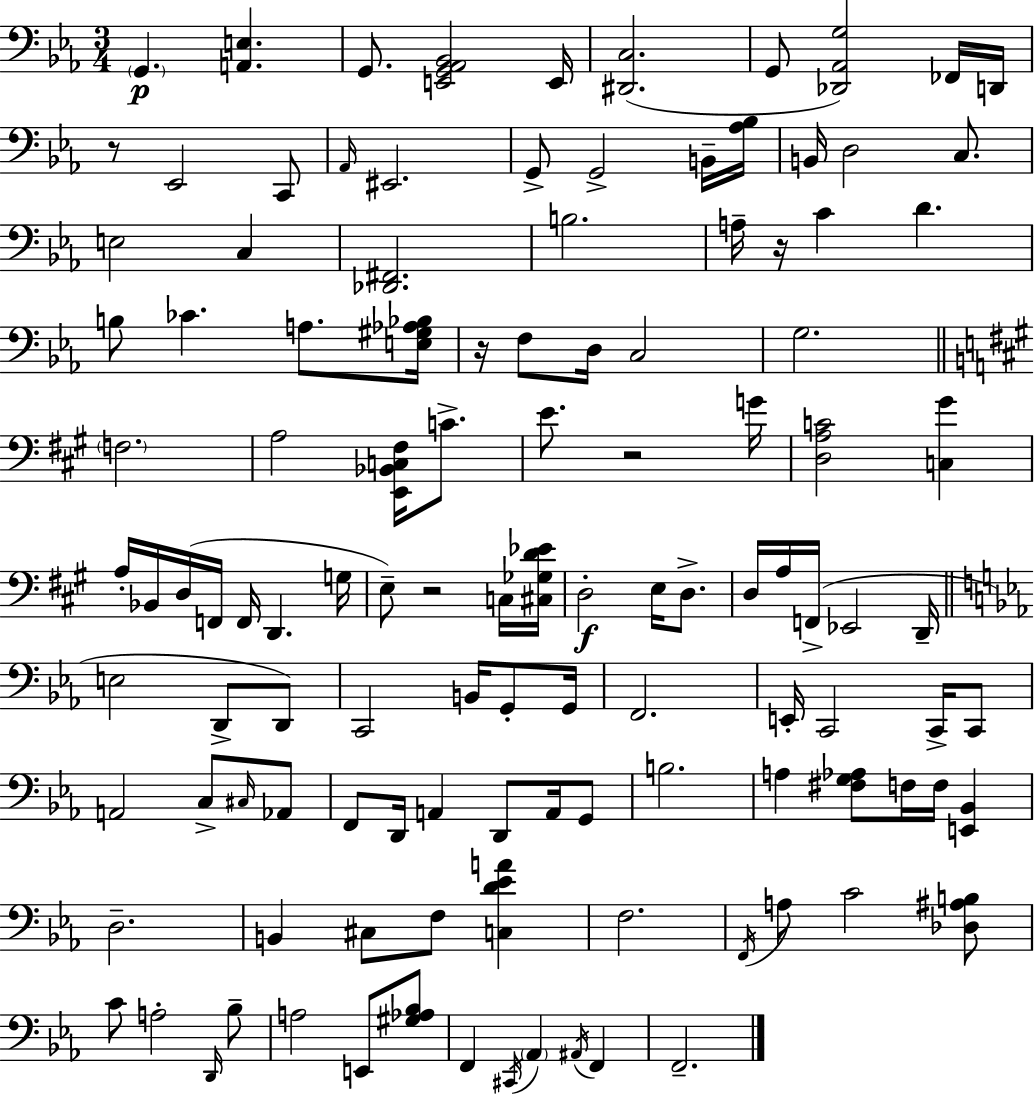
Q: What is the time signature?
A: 3/4